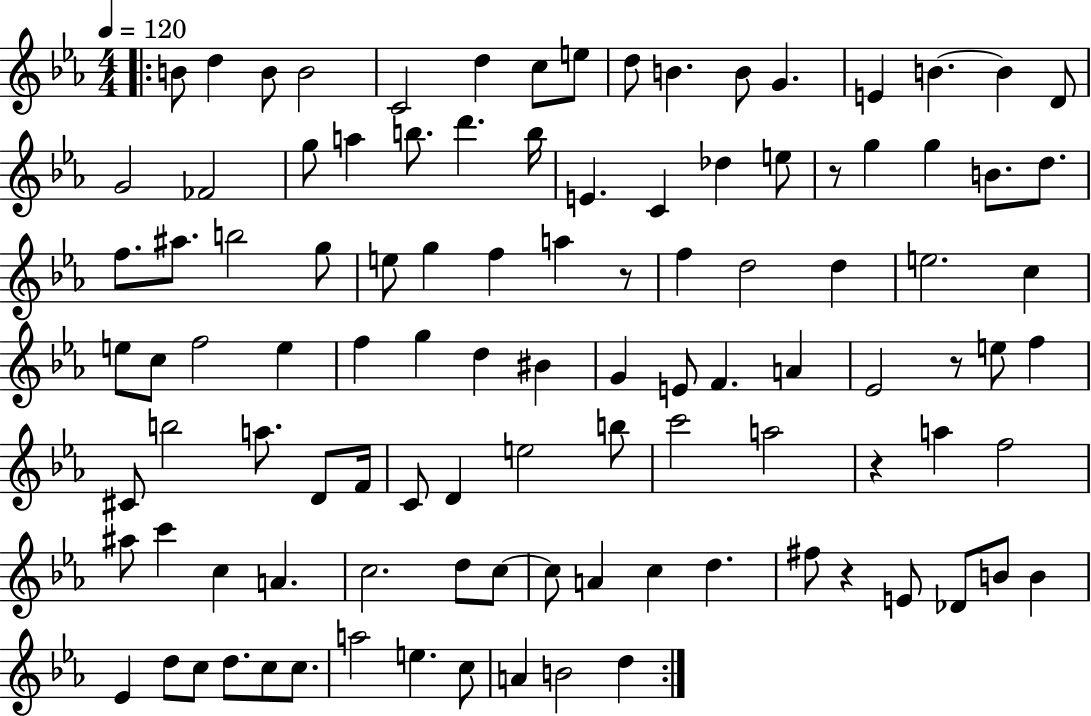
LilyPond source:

{
  \clef treble
  \numericTimeSignature
  \time 4/4
  \key ees \major
  \tempo 4 = 120
  \repeat volta 2 { \bar ".|:" b'8 d''4 b'8 b'2 | c'2 d''4 c''8 e''8 | d''8 b'4. b'8 g'4. | e'4 b'4.~ b'4 d'8 | \break g'2 fes'2 | g''8 a''4 b''8. d'''4. b''16 | e'4. c'4 des''4 e''8 | r8 g''4 g''4 b'8. d''8. | \break f''8. ais''8. b''2 g''8 | e''8 g''4 f''4 a''4 r8 | f''4 d''2 d''4 | e''2. c''4 | \break e''8 c''8 f''2 e''4 | f''4 g''4 d''4 bis'4 | g'4 e'8 f'4. a'4 | ees'2 r8 e''8 f''4 | \break cis'8 b''2 a''8. d'8 f'16 | c'8 d'4 e''2 b''8 | c'''2 a''2 | r4 a''4 f''2 | \break ais''8 c'''4 c''4 a'4. | c''2. d''8 c''8~ | c''8 a'4 c''4 d''4. | fis''8 r4 e'8 des'8 b'8 b'4 | \break ees'4 d''8 c''8 d''8. c''8 c''8. | a''2 e''4. c''8 | a'4 b'2 d''4 | }
}